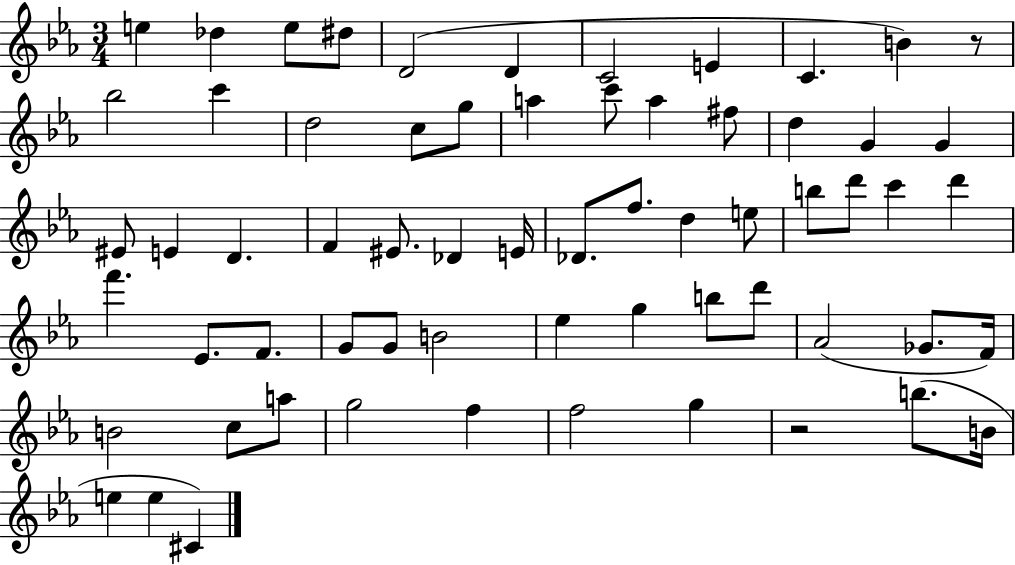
{
  \clef treble
  \numericTimeSignature
  \time 3/4
  \key ees \major
  e''4 des''4 e''8 dis''8 | d'2( d'4 | c'2 e'4 | c'4. b'4) r8 | \break bes''2 c'''4 | d''2 c''8 g''8 | a''4 c'''8 a''4 fis''8 | d''4 g'4 g'4 | \break eis'8 e'4 d'4. | f'4 eis'8. des'4 e'16 | des'8. f''8. d''4 e''8 | b''8 d'''8 c'''4 d'''4 | \break f'''4. ees'8. f'8. | g'8 g'8 b'2 | ees''4 g''4 b''8 d'''8 | aes'2( ges'8. f'16) | \break b'2 c''8 a''8 | g''2 f''4 | f''2 g''4 | r2 b''8.( b'16 | \break e''4 e''4 cis'4) | \bar "|."
}